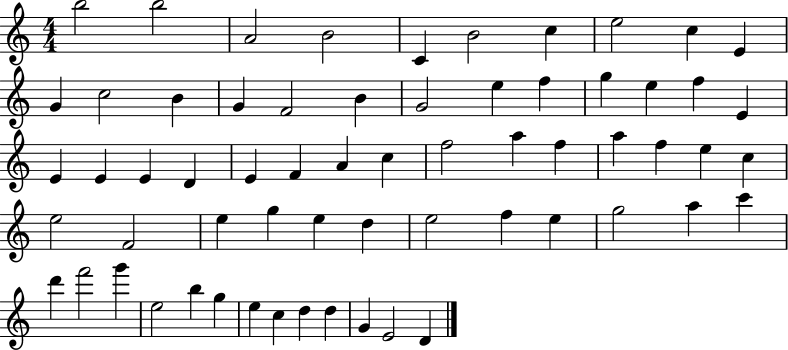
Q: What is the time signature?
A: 4/4